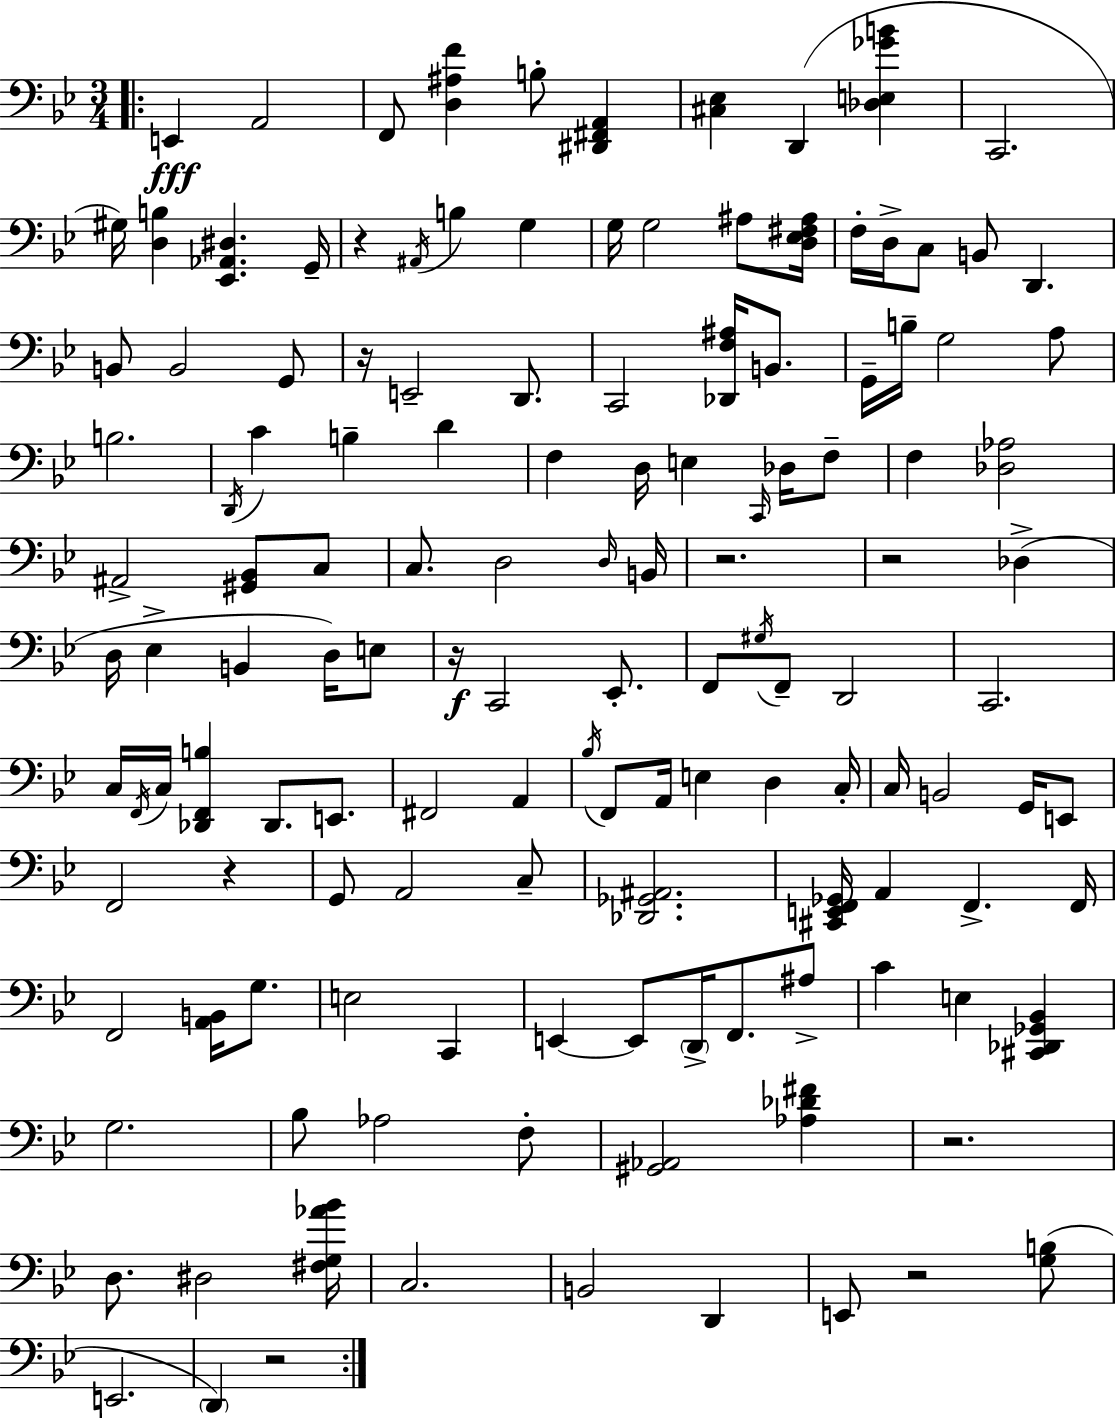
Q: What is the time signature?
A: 3/4